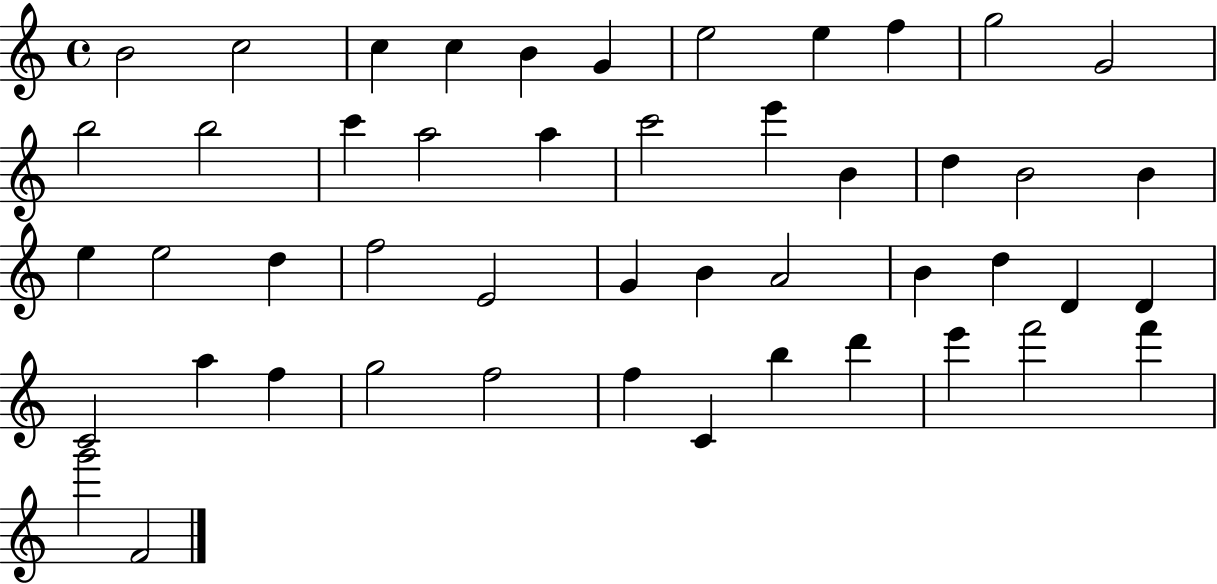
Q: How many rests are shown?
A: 0